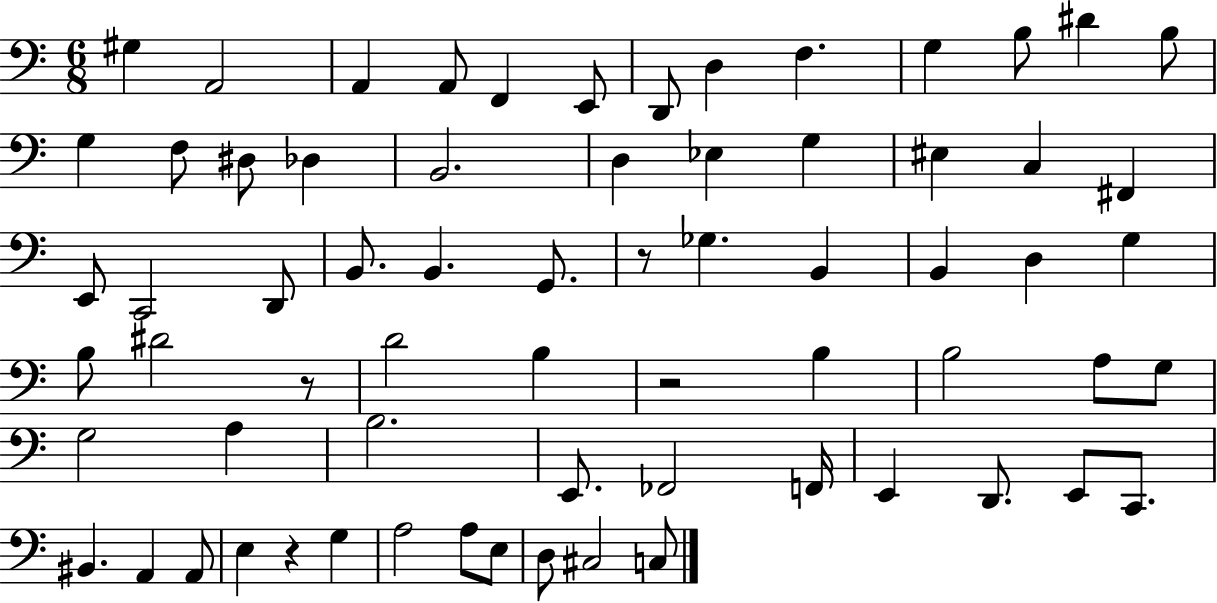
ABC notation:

X:1
T:
M:6/8
L:1/8
K:C clef=bass
^G,2 A,,4 | A,,2 A,, F,,2 E,, | D,, D,2 F,3 | G,2 B, ^D2 B, |
G,2 F, ^D, _D,2 | B,,6 | D,2 _E,2 G,2 | ^E,2 C,2 ^F,,2 |
E,, C,,4 D,, | B,,3/2 B,,3 G,,3/2 | z _G,3 B,,2 | B,,2 D,2 G,2 |
B, ^D4 z | D4 B,2 | z4 B,2 | B,4 A, G, |
G,4 A,2 | B,6 | E,,3/2 _F,,4 =F,,/2 | E,,2 D,,3/2 E,, C,,3/2 |
^B,,3 A,,2 A,, | E,2 z2 G,2 | A,4 A, E, | D, ^C,4 =C, |]